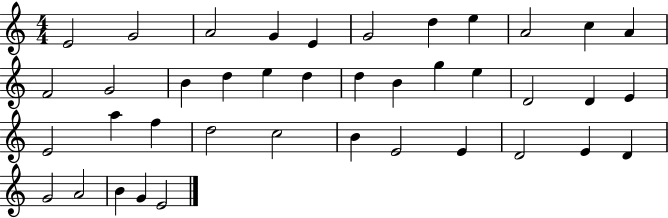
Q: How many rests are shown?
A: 0